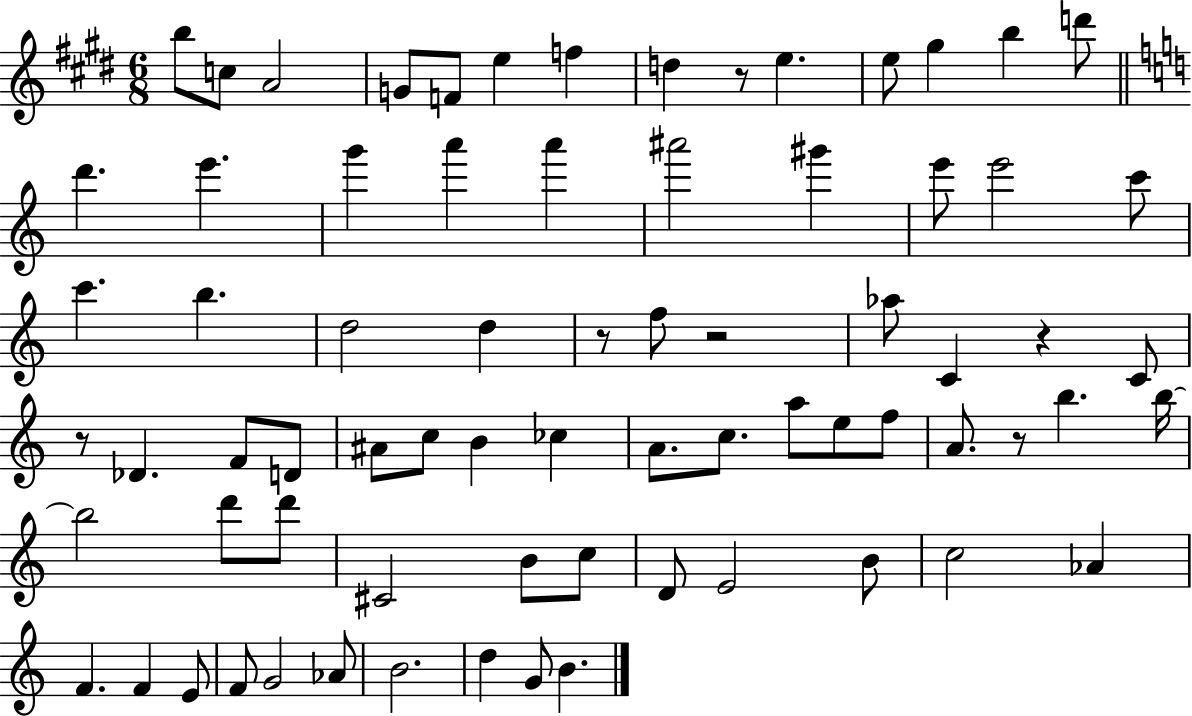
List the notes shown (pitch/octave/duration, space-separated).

B5/e C5/e A4/h G4/e F4/e E5/q F5/q D5/q R/e E5/q. E5/e G#5/q B5/q D6/e D6/q. E6/q. G6/q A6/q A6/q A#6/h G#6/q E6/e E6/h C6/e C6/q. B5/q. D5/h D5/q R/e F5/e R/h Ab5/e C4/q R/q C4/e R/e Db4/q. F4/e D4/e A#4/e C5/e B4/q Cb5/q A4/e. C5/e. A5/e E5/e F5/e A4/e. R/e B5/q. B5/s B5/h D6/e D6/e C#4/h B4/e C5/e D4/e E4/h B4/e C5/h Ab4/q F4/q. F4/q E4/e F4/e G4/h Ab4/e B4/h. D5/q G4/e B4/q.